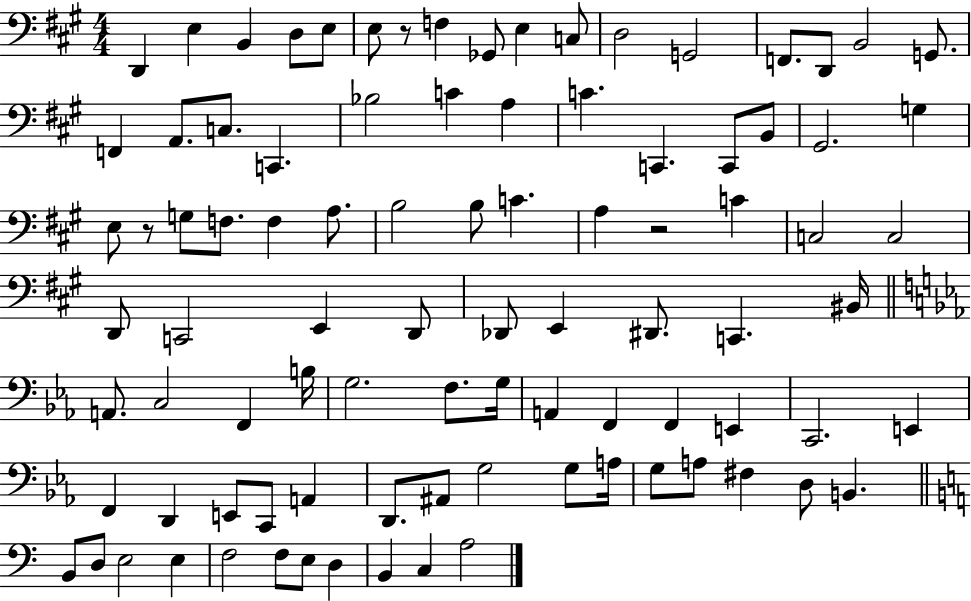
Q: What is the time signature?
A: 4/4